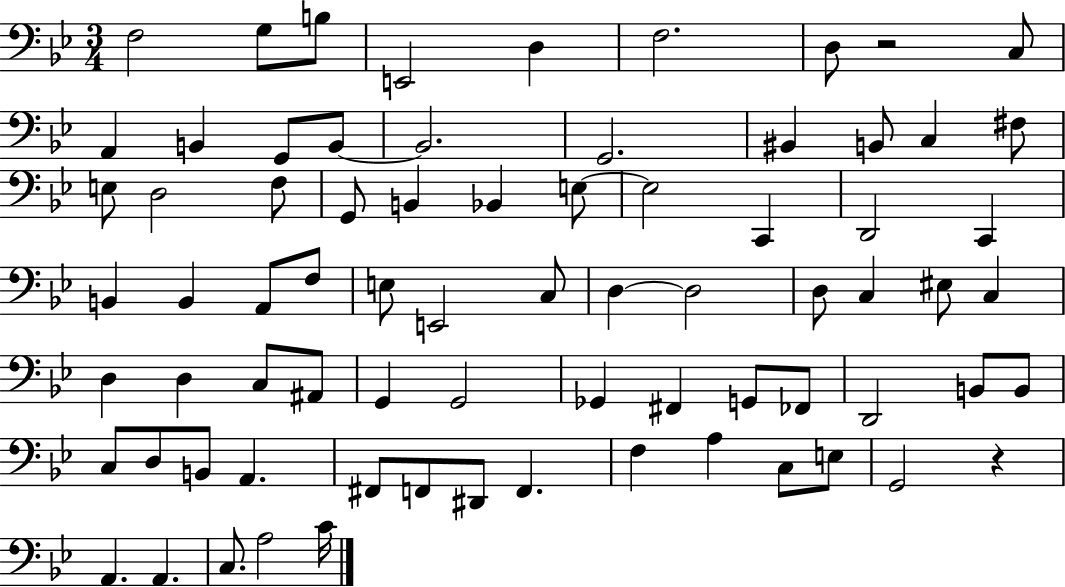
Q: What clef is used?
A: bass